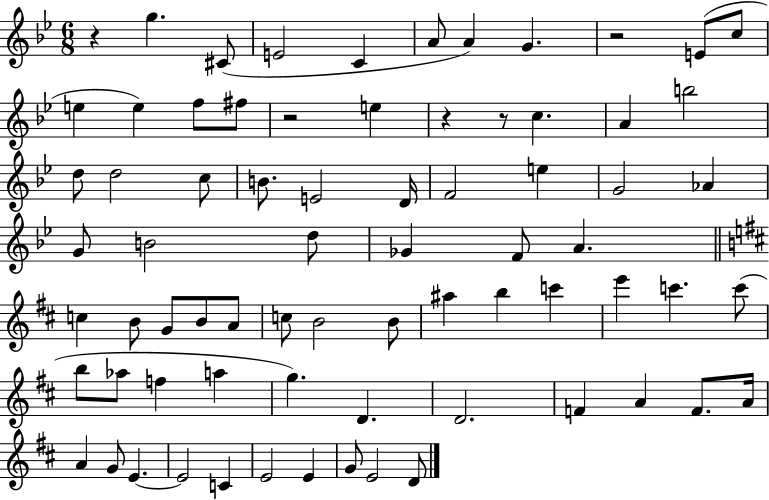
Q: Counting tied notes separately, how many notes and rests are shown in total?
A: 73